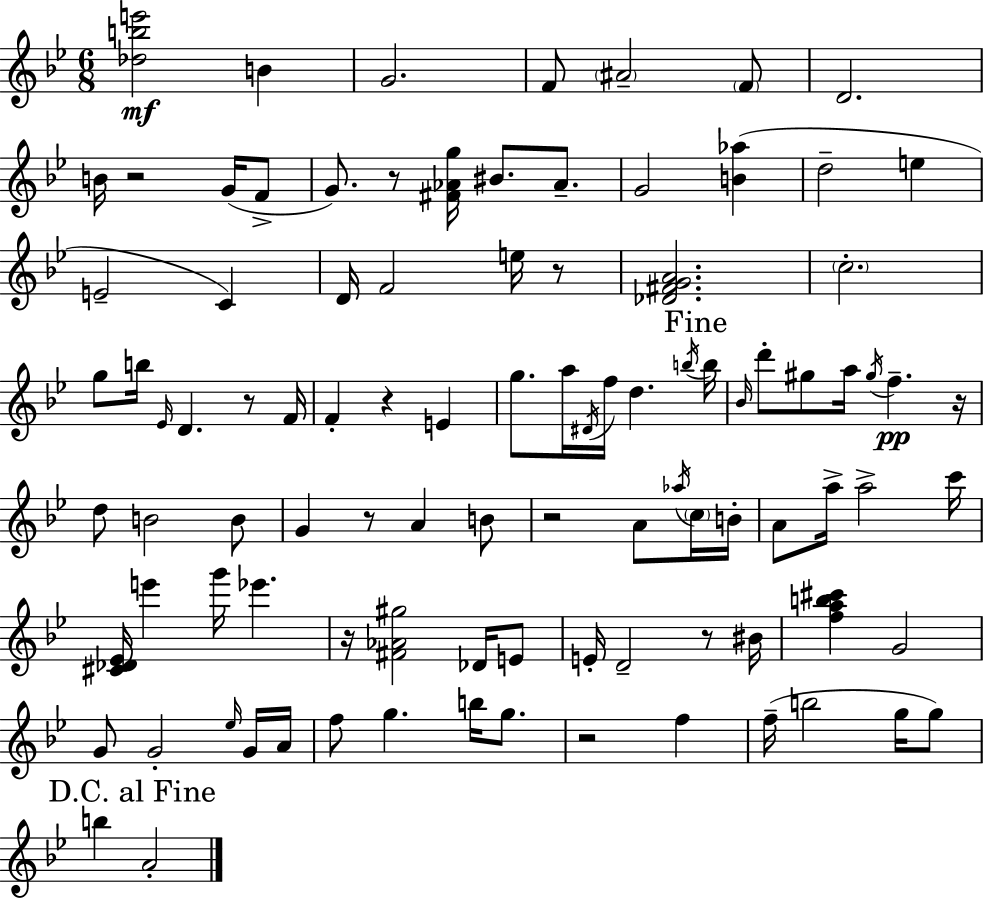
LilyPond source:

{
  \clef treble
  \numericTimeSignature
  \time 6/8
  \key g \minor
  <des'' b'' e'''>2\mf b'4 | g'2. | f'8 \parenthesize ais'2-- \parenthesize f'8 | d'2. | \break b'16 r2 g'16( f'8-> | g'8.) r8 <fis' aes' g''>16 bis'8. aes'8.-- | g'2 <b' aes''>4( | d''2-- e''4 | \break e'2-- c'4) | d'16 f'2 e''16 r8 | <des' fis' g' a'>2. | \parenthesize c''2.-. | \break g''8 b''16 \grace { ees'16 } d'4. r8 f'16 | f'4-. r4 e'4 | g''8. a''16 \acciaccatura { dis'16 } f''16 d''4. \acciaccatura { b''16 } b''16 | \once \override Score.RehearsalMark.break-visibility = #begin-of-line-invisible \once \override Score.RehearsalMark.self-alignment-X = #RIGHT \mark "Fine" \grace { bes'16 } d'''8-. gis''8 a''16 \acciaccatura { gis''16 } f''4.--\pp r16 | \break d''8 b'2 b'8 | g'4 r8 a'4 b'8 | r2 a'8 \acciaccatura { aes''16 } \parenthesize c''16 b'16-. | a'8 a''16-> a''2-> c'''16 | \break <cis' des' ees'>16 e'''4 g'''16 ees'''4. | r16 <fis' aes' gis''>2 des'16 e'8 | e'16-. d'2-- r8 bis'16 | <f'' a'' b'' cis'''>4 g'2 | \break g'8 g'2-. \grace { ees''16 } g'16 a'16 | f''8 g''4. b''16 g''8. | r2 f''4 | f''16--( b''2 g''16 g''8) | \break b''4 a'2-. | \once \override Score.RehearsalMark.break-visibility = #begin-of-line-invisible \once \override Score.RehearsalMark.self-alignment-X = #RIGHT \mark "D.C. al Fine" \bar "|."
}